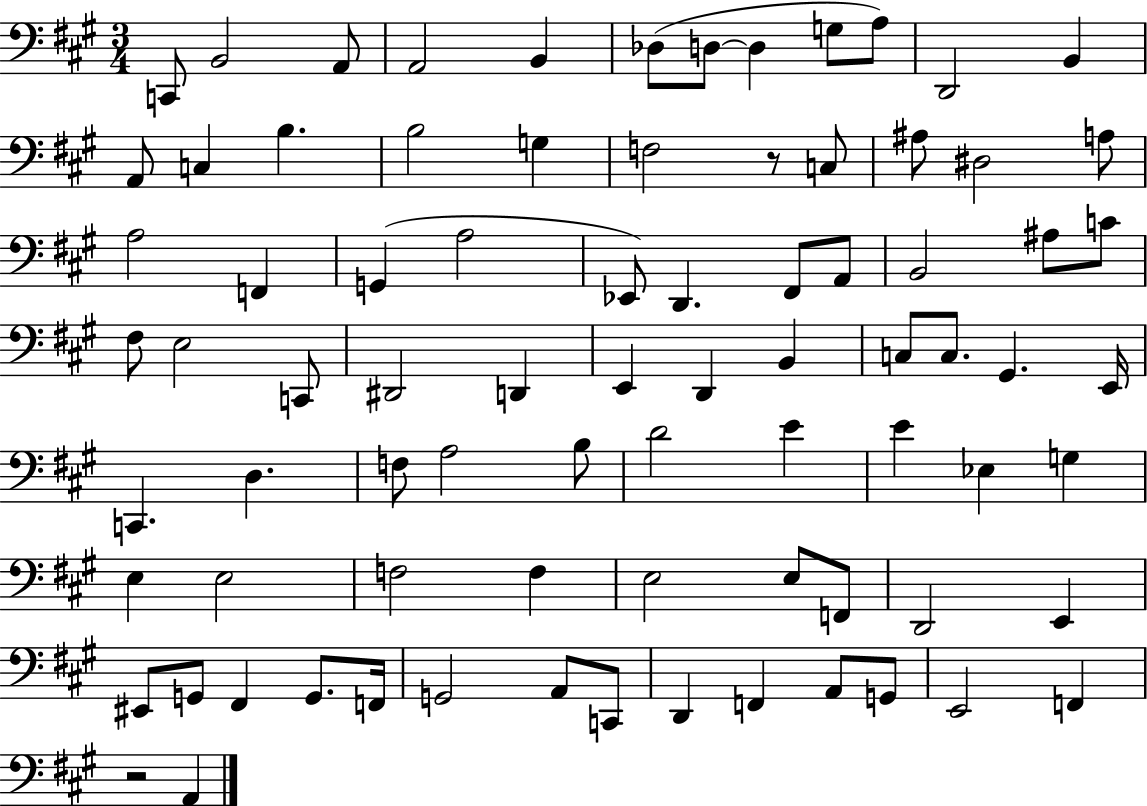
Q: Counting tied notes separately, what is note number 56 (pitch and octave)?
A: E3